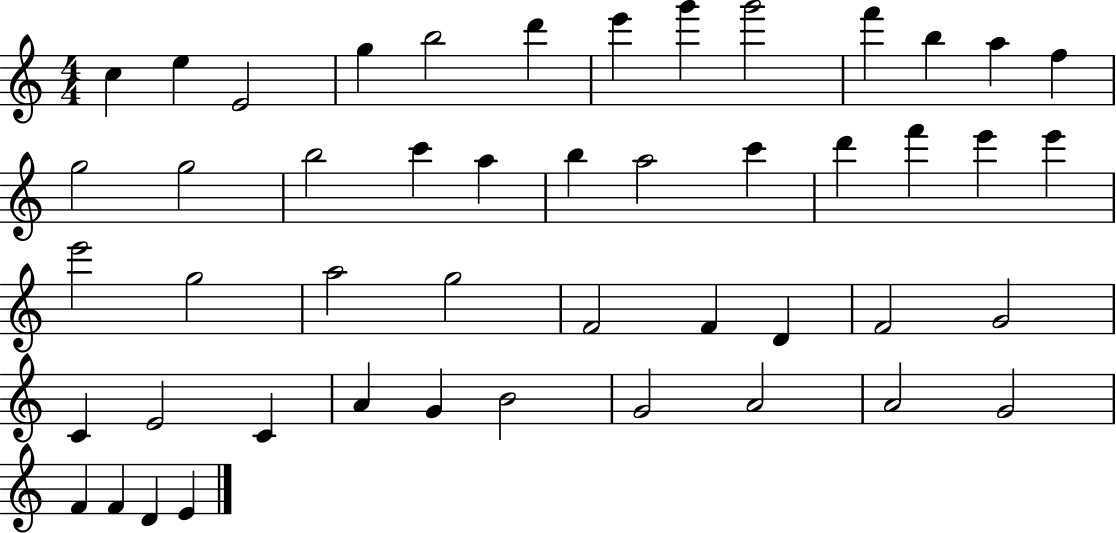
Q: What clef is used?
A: treble